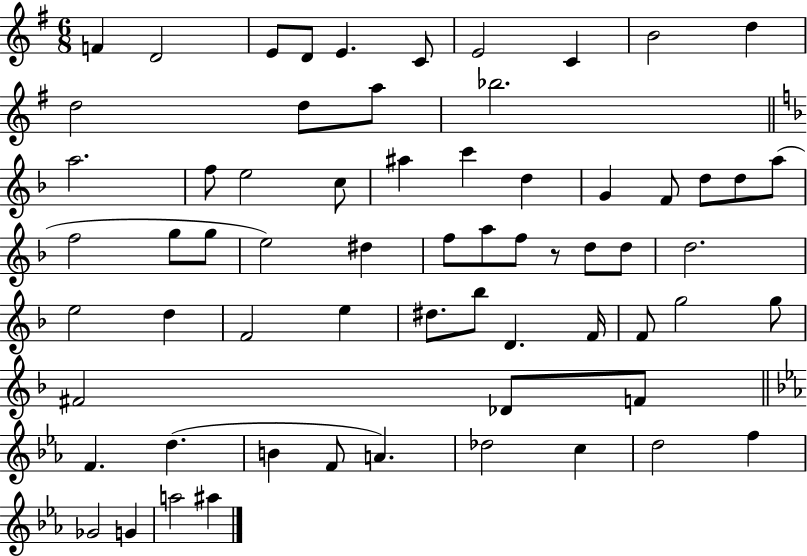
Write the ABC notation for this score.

X:1
T:
M:6/8
L:1/8
K:G
=F2 D4 | E D E3 C | E4 C2 | B4 d2 |
d4 d a | _b6 ||
K:Dm
a6 | f e4 c | ^a2 c'2 d2 | G2 F d d (a |
f4 g g | e4) ^d2 | f a f z d d | d6 |
e4 d2 | F4 e2 | ^d3/2 b =D3 F/2 | F g4 g |
^F4 _D =F ||
K:Cm
F3 (d3 | =B2 F =A3) | _d4 c2 | d4 f2 |
_G4 =G2 | =a4 ^a2 |]